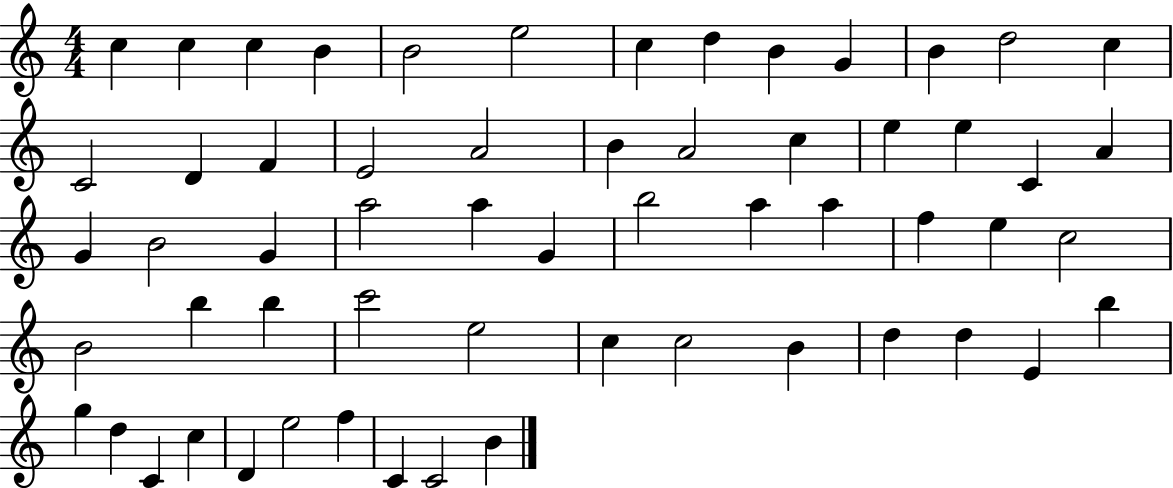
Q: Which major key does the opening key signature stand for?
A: C major